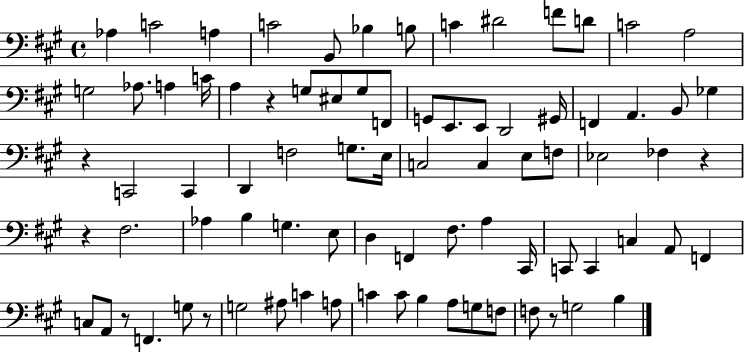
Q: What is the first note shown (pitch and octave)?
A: Ab3